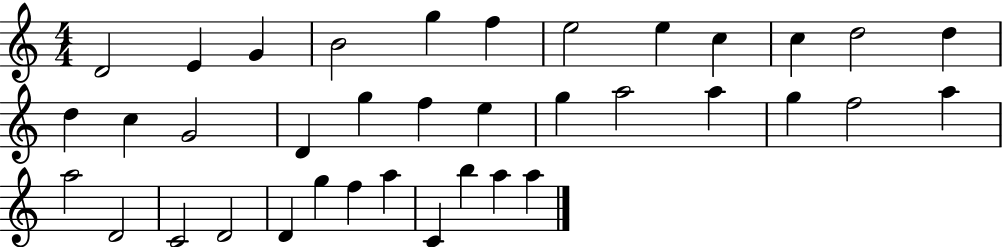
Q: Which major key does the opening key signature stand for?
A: C major